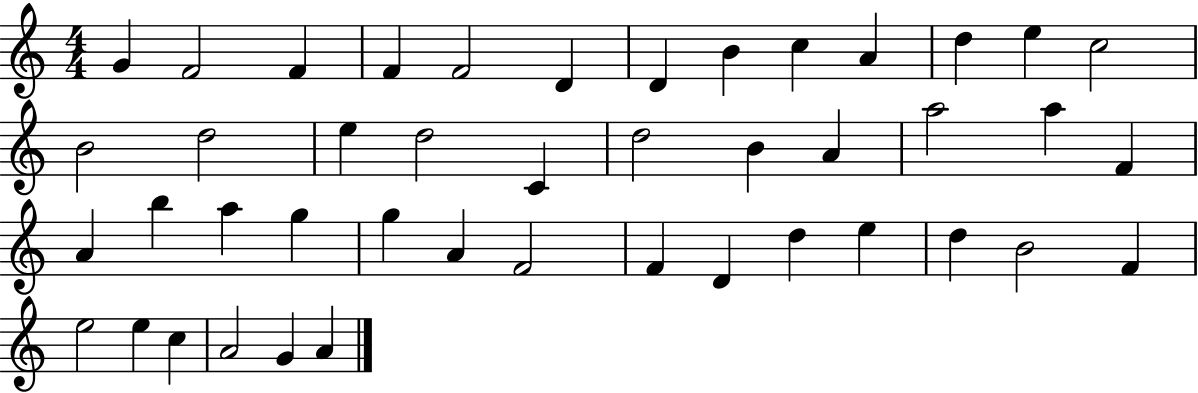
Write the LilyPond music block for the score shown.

{
  \clef treble
  \numericTimeSignature
  \time 4/4
  \key c \major
  g'4 f'2 f'4 | f'4 f'2 d'4 | d'4 b'4 c''4 a'4 | d''4 e''4 c''2 | \break b'2 d''2 | e''4 d''2 c'4 | d''2 b'4 a'4 | a''2 a''4 f'4 | \break a'4 b''4 a''4 g''4 | g''4 a'4 f'2 | f'4 d'4 d''4 e''4 | d''4 b'2 f'4 | \break e''2 e''4 c''4 | a'2 g'4 a'4 | \bar "|."
}